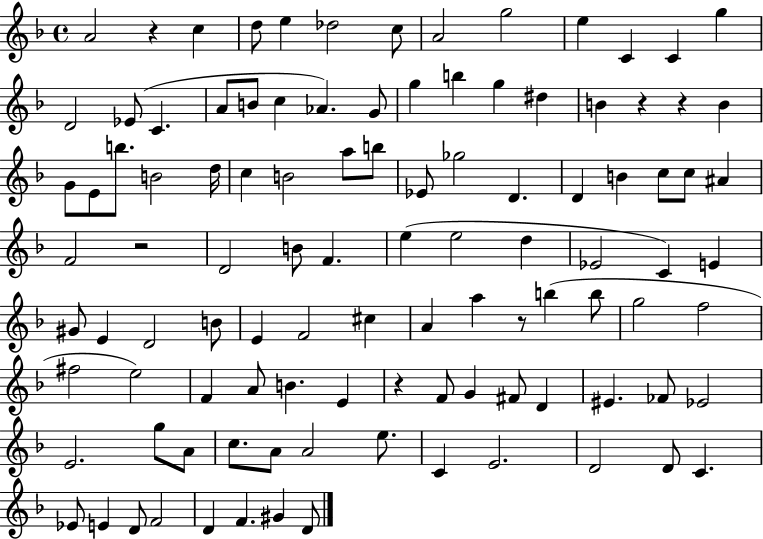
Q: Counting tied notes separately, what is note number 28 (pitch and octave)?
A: E4